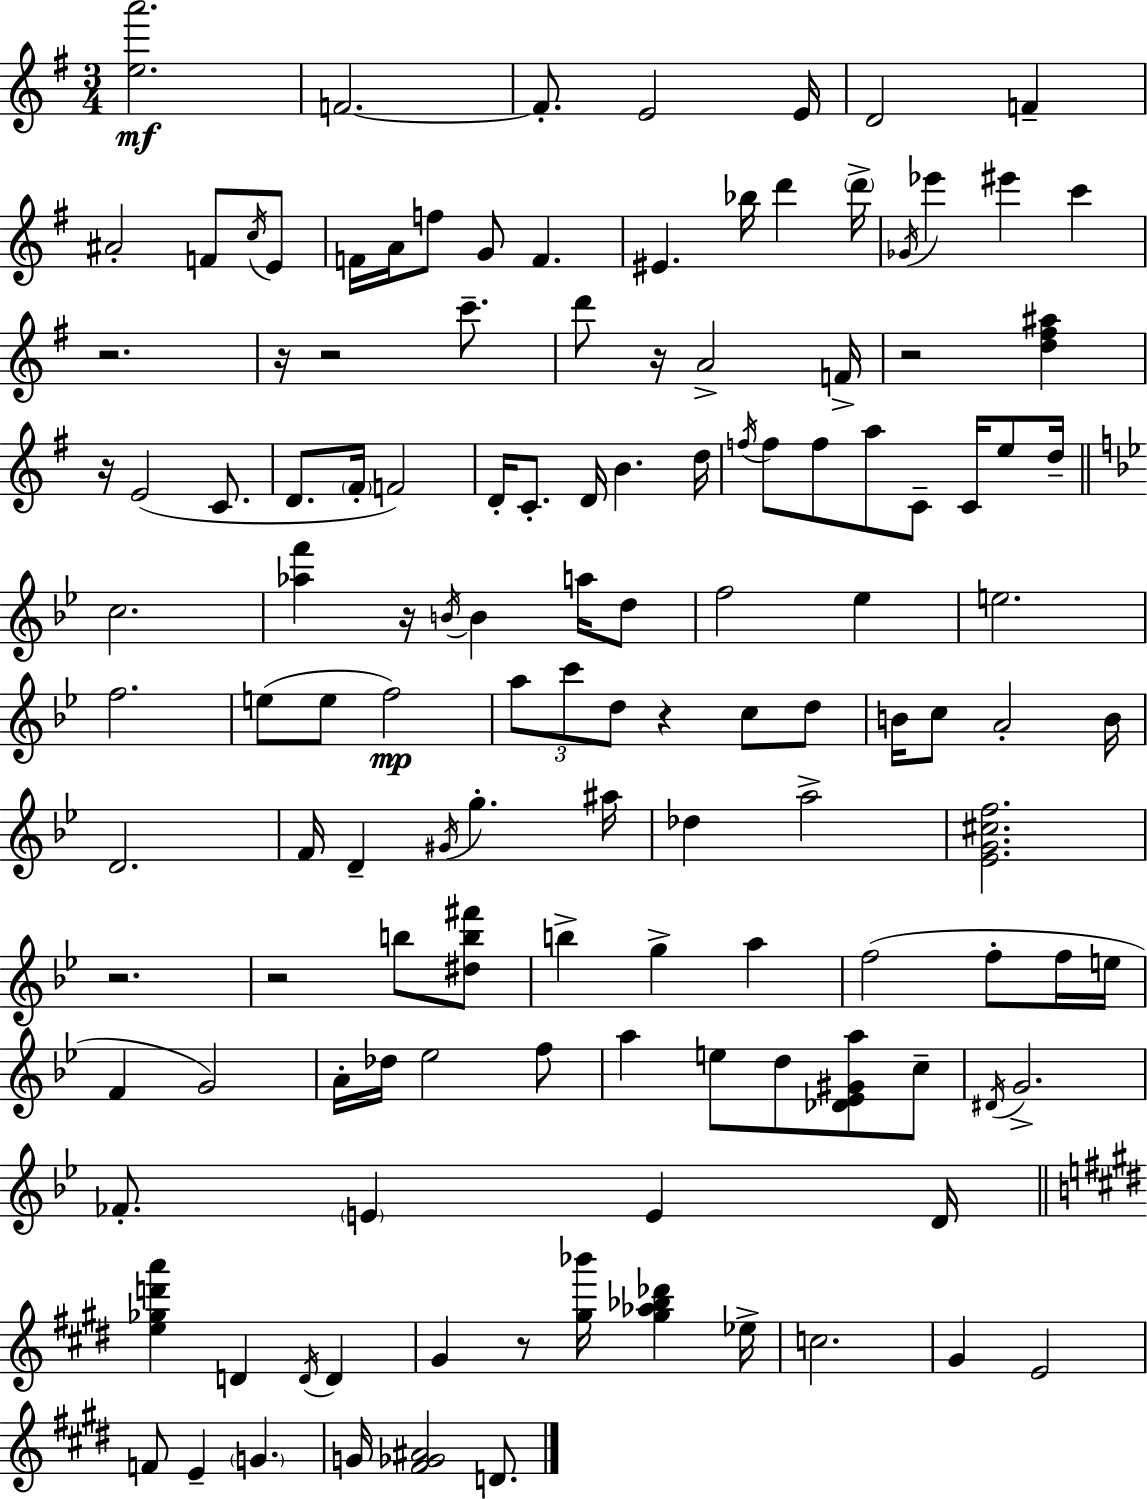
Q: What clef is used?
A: treble